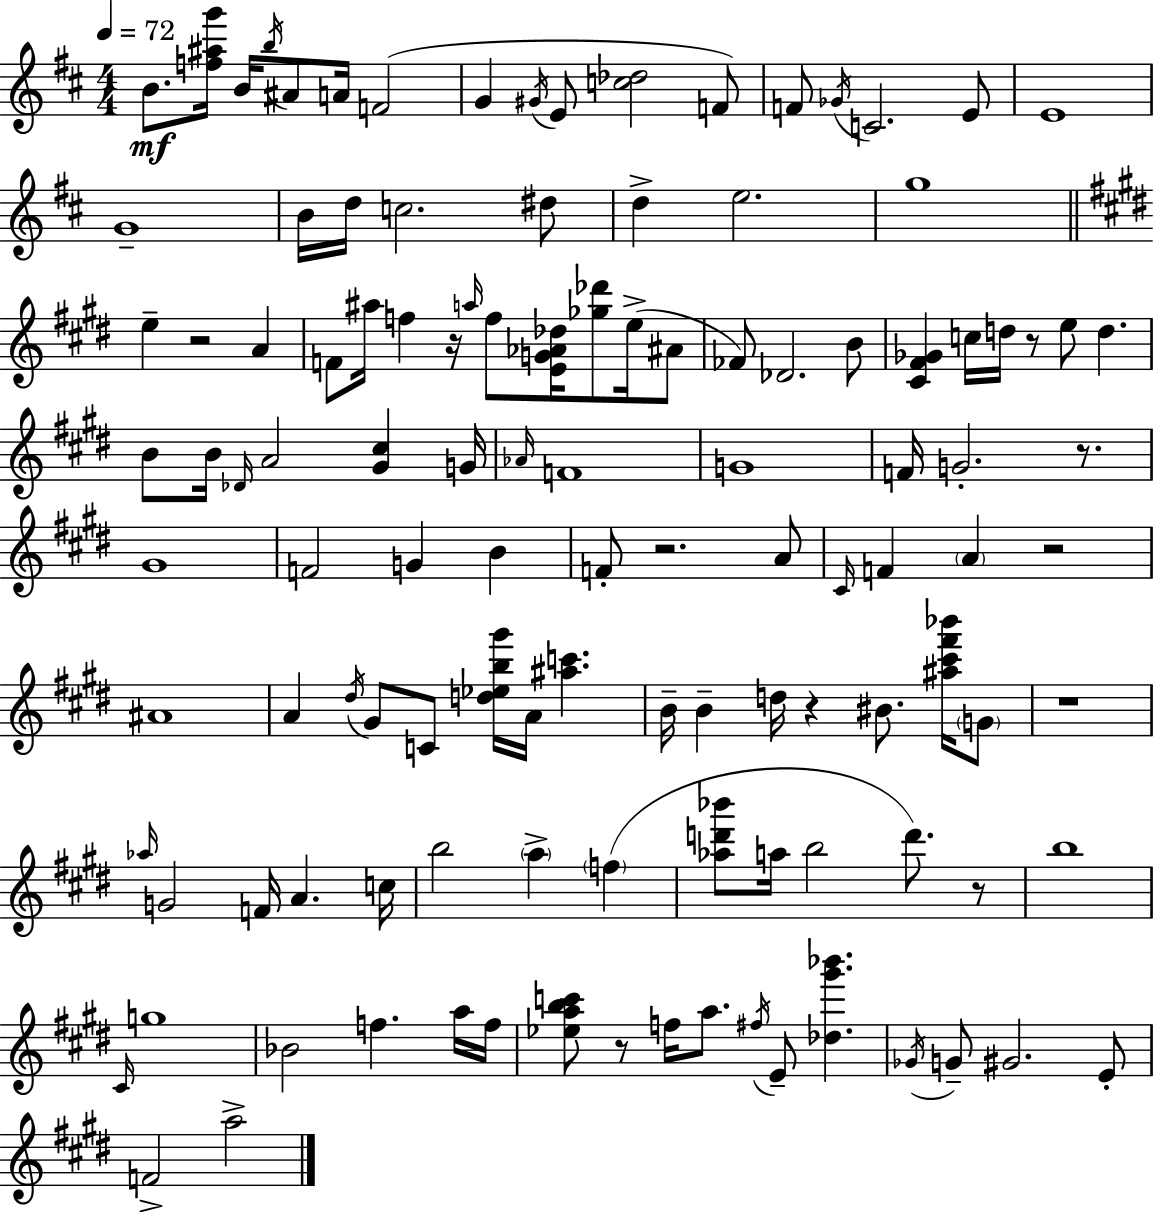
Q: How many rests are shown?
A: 10